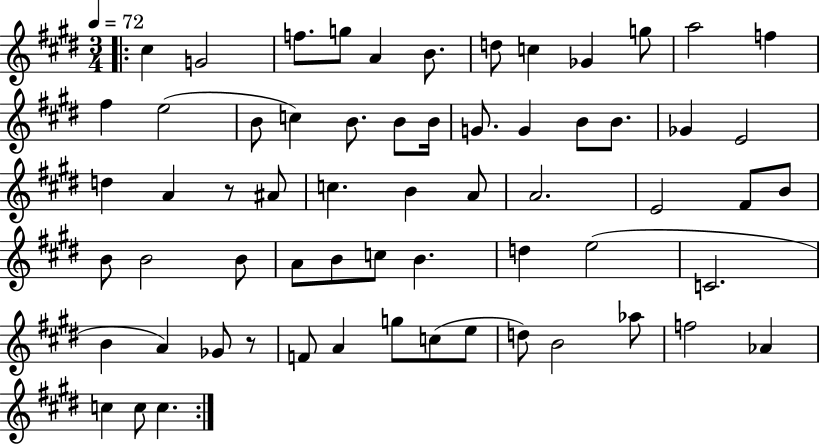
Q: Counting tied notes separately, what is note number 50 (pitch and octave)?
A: A4